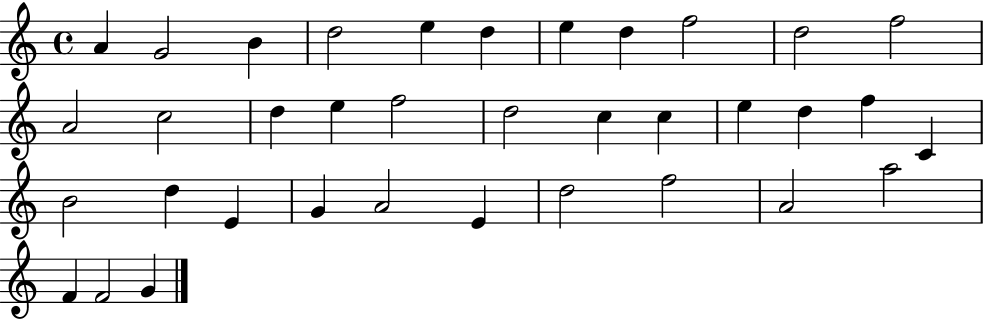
{
  \clef treble
  \time 4/4
  \defaultTimeSignature
  \key c \major
  a'4 g'2 b'4 | d''2 e''4 d''4 | e''4 d''4 f''2 | d''2 f''2 | \break a'2 c''2 | d''4 e''4 f''2 | d''2 c''4 c''4 | e''4 d''4 f''4 c'4 | \break b'2 d''4 e'4 | g'4 a'2 e'4 | d''2 f''2 | a'2 a''2 | \break f'4 f'2 g'4 | \bar "|."
}